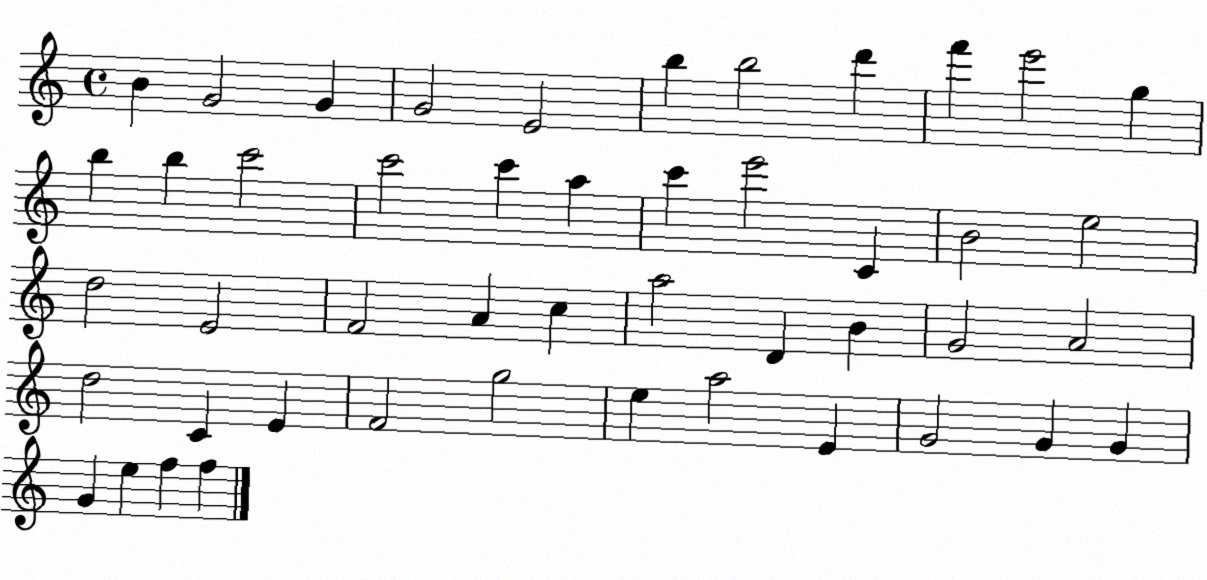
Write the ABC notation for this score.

X:1
T:
M:C
L:1/8
K:C
B2 G4 G2 | G4 E4 | b2 b4 d'2 | f'2 e'4 g2 |
b2 b2 c'4 | c'4 c'2 a2 | c'2 e'4 C2 | B4 e4 |
d4 E4 | F4 A2 c2 | a4 D2 B2 | G4 A4 |
d4 C2 E2 | F4 g4 | e2 a4 E2 | G4 G2 G2 |
G2 e2 f2 f2 |]